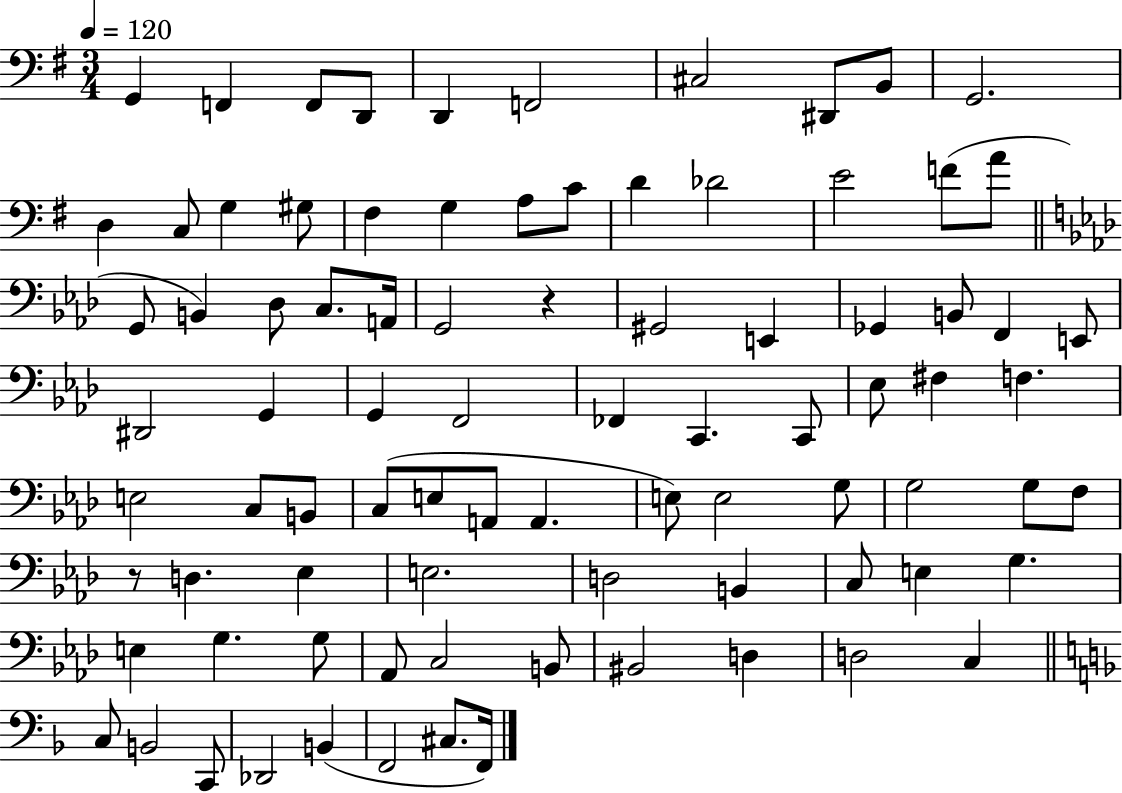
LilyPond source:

{
  \clef bass
  \numericTimeSignature
  \time 3/4
  \key g \major
  \tempo 4 = 120
  g,4 f,4 f,8 d,8 | d,4 f,2 | cis2 dis,8 b,8 | g,2. | \break d4 c8 g4 gis8 | fis4 g4 a8 c'8 | d'4 des'2 | e'2 f'8( a'8 | \break \bar "||" \break \key aes \major g,8 b,4) des8 c8. a,16 | g,2 r4 | gis,2 e,4 | ges,4 b,8 f,4 e,8 | \break dis,2 g,4 | g,4 f,2 | fes,4 c,4. c,8 | ees8 fis4 f4. | \break e2 c8 b,8 | c8( e8 a,8 a,4. | e8) e2 g8 | g2 g8 f8 | \break r8 d4. ees4 | e2. | d2 b,4 | c8 e4 g4. | \break e4 g4. g8 | aes,8 c2 b,8 | bis,2 d4 | d2 c4 | \break \bar "||" \break \key d \minor c8 b,2 c,8 | des,2 b,4( | f,2 cis8. f,16) | \bar "|."
}